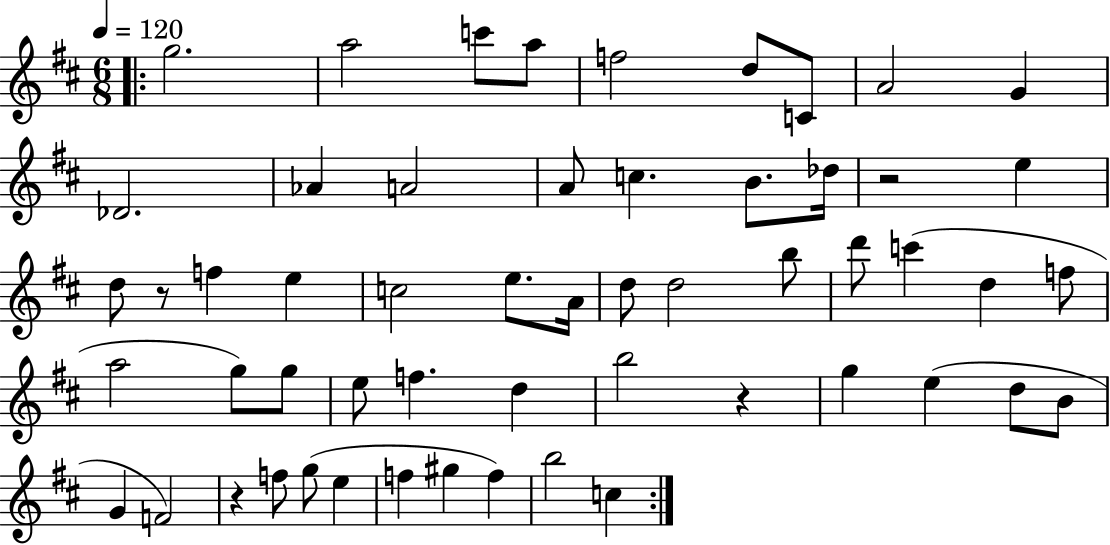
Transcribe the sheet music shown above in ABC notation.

X:1
T:
M:6/8
L:1/8
Q:1/4=120
K:D
|: g6 | a4 =c' a | =f4 d =C | A4 G2 |
_D6 | _A2 =A4 | A =c3 B3/2 _d/2 | z4 e2 |
d z =f2 e2 | =c4 e3/2 A/2 | d d4 b | d' (=c'2 d2 =f |
a4 g) g | e =f3 d2 | b4 z2 | g2 (e2 d B |
G2 =F4) | z2 =f (g e2 | =f2 ^g2 =f2) | b4 =c2 :|